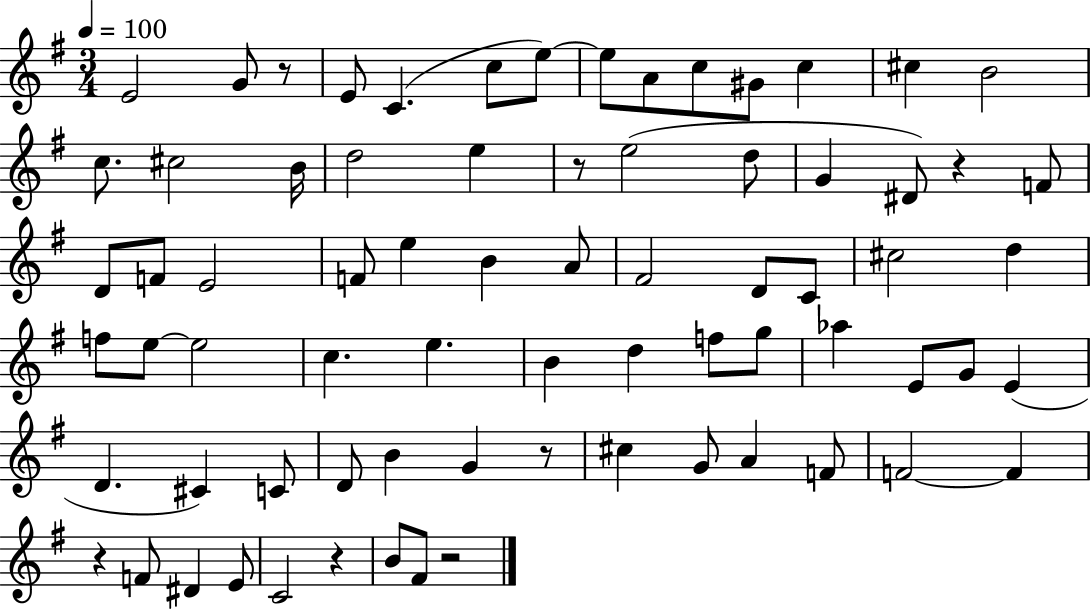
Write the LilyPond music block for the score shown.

{
  \clef treble
  \numericTimeSignature
  \time 3/4
  \key g \major
  \tempo 4 = 100
  e'2 g'8 r8 | e'8 c'4.( c''8 e''8~) | e''8 a'8 c''8 gis'8 c''4 | cis''4 b'2 | \break c''8. cis''2 b'16 | d''2 e''4 | r8 e''2( d''8 | g'4 dis'8) r4 f'8 | \break d'8 f'8 e'2 | f'8 e''4 b'4 a'8 | fis'2 d'8 c'8 | cis''2 d''4 | \break f''8 e''8~ e''2 | c''4. e''4. | b'4 d''4 f''8 g''8 | aes''4 e'8 g'8 e'4( | \break d'4. cis'4) c'8 | d'8 b'4 g'4 r8 | cis''4 g'8 a'4 f'8 | f'2~ f'4 | \break r4 f'8 dis'4 e'8 | c'2 r4 | b'8 fis'8 r2 | \bar "|."
}